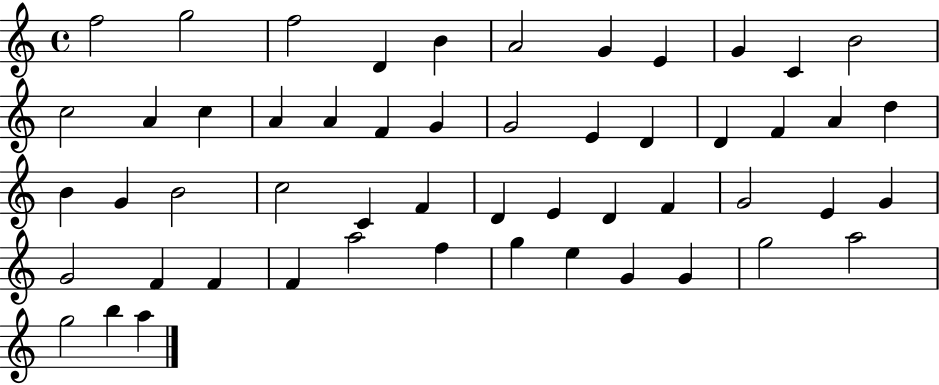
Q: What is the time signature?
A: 4/4